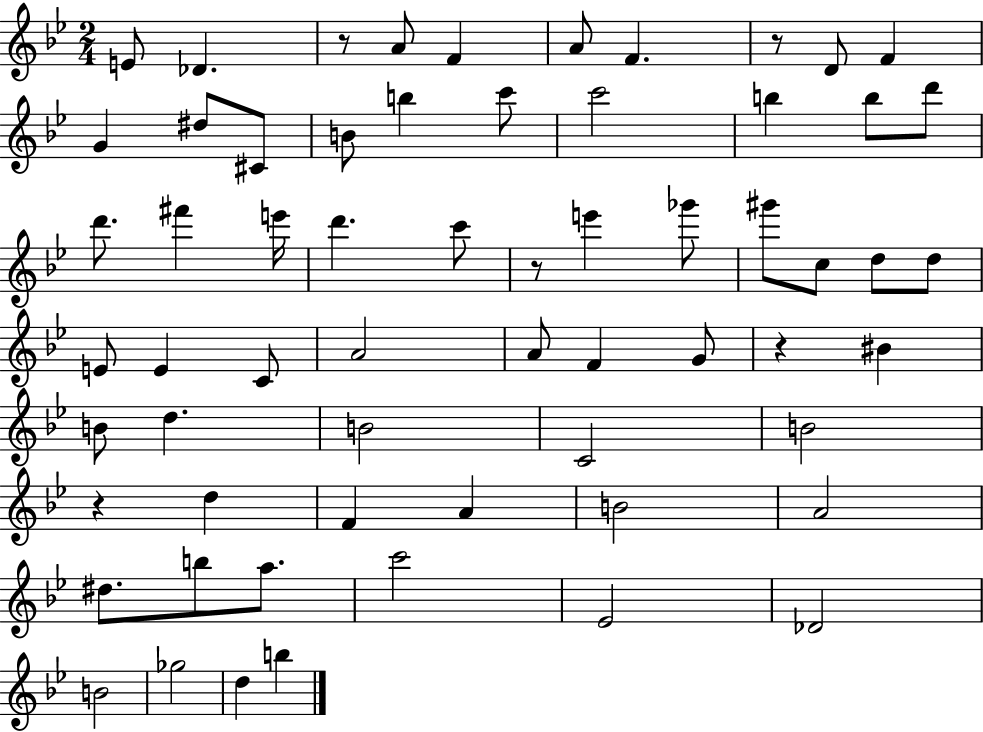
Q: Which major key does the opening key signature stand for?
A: Bb major